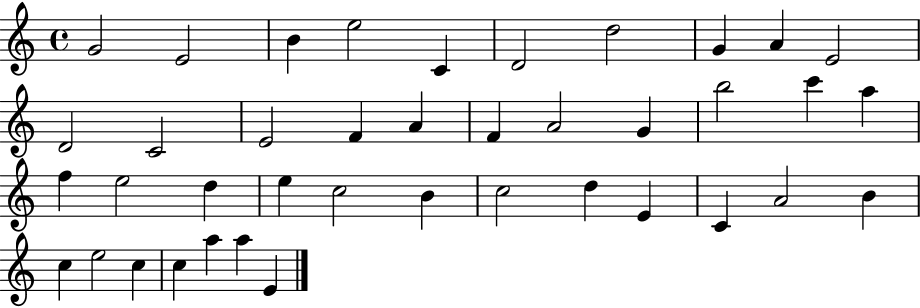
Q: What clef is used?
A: treble